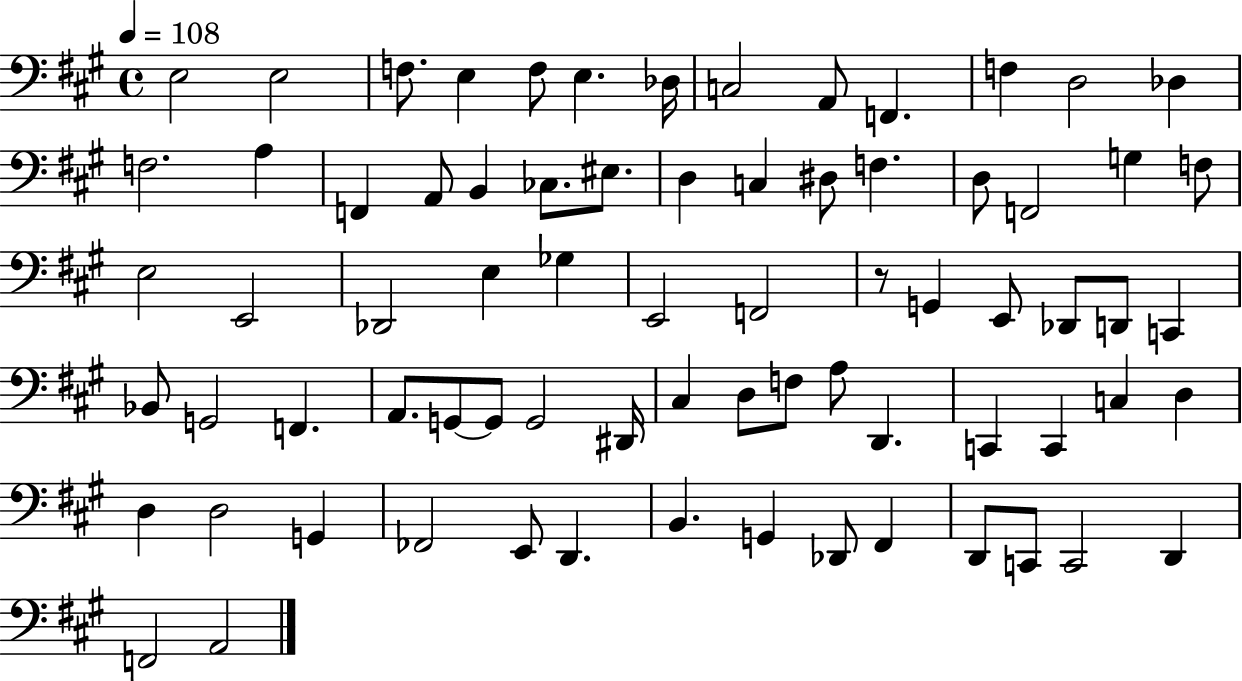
E3/h E3/h F3/e. E3/q F3/e E3/q. Db3/s C3/h A2/e F2/q. F3/q D3/h Db3/q F3/h. A3/q F2/q A2/e B2/q Cb3/e. E#3/e. D3/q C3/q D#3/e F3/q. D3/e F2/h G3/q F3/e E3/h E2/h Db2/h E3/q Gb3/q E2/h F2/h R/e G2/q E2/e Db2/e D2/e C2/q Bb2/e G2/h F2/q. A2/e. G2/e G2/e G2/h D#2/s C#3/q D3/e F3/e A3/e D2/q. C2/q C2/q C3/q D3/q D3/q D3/h G2/q Fb2/h E2/e D2/q. B2/q. G2/q Db2/e F#2/q D2/e C2/e C2/h D2/q F2/h A2/h